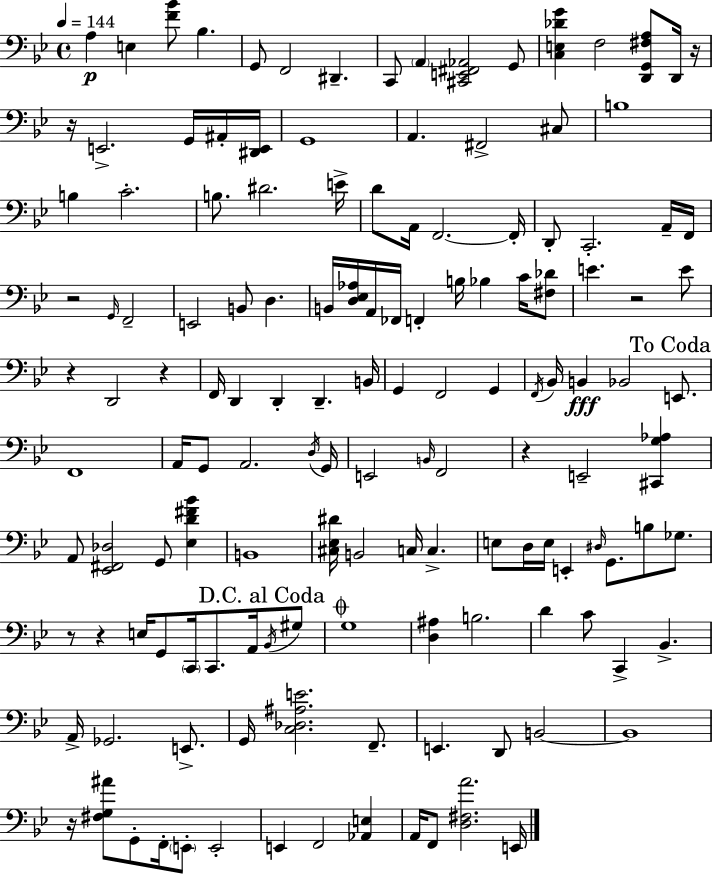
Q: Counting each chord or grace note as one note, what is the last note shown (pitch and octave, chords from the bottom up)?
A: E2